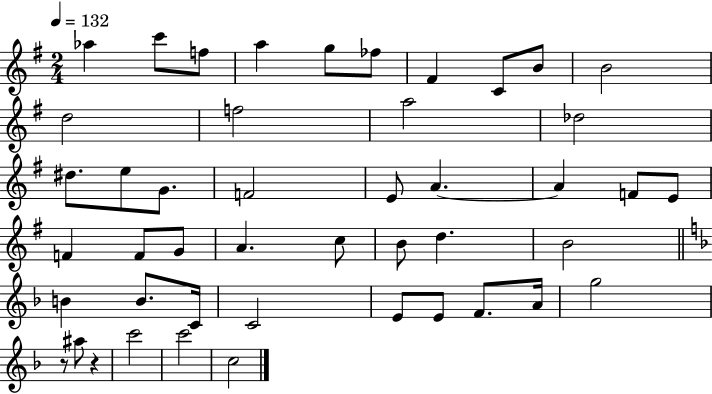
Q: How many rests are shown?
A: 2